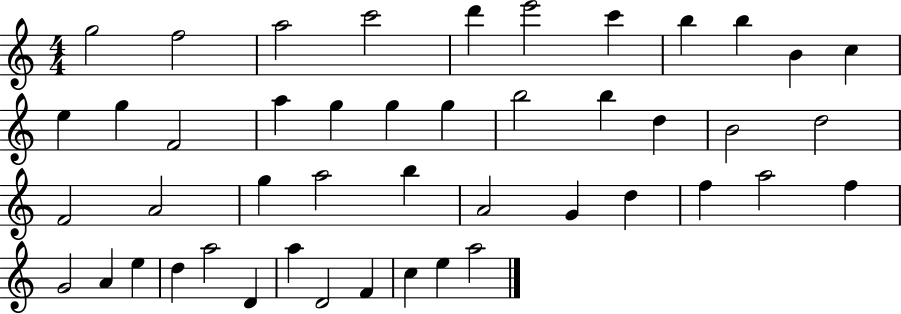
X:1
T:
M:4/4
L:1/8
K:C
g4 f4 | a4 c'4 | d'2 e'4 c'2 | b2 b2 B2 c2 |
e2 g2 F4 | a2 g2 g2 g2 | b4 b2 d2 | B4 d4 |
F4 A4 | g2 a4 b2 | A4 G2 d2 | f2 a4 f2 |
G4 A2 e2 | d2 a4 D2 | a2 D4 F2 | c2 e2 a4 |]